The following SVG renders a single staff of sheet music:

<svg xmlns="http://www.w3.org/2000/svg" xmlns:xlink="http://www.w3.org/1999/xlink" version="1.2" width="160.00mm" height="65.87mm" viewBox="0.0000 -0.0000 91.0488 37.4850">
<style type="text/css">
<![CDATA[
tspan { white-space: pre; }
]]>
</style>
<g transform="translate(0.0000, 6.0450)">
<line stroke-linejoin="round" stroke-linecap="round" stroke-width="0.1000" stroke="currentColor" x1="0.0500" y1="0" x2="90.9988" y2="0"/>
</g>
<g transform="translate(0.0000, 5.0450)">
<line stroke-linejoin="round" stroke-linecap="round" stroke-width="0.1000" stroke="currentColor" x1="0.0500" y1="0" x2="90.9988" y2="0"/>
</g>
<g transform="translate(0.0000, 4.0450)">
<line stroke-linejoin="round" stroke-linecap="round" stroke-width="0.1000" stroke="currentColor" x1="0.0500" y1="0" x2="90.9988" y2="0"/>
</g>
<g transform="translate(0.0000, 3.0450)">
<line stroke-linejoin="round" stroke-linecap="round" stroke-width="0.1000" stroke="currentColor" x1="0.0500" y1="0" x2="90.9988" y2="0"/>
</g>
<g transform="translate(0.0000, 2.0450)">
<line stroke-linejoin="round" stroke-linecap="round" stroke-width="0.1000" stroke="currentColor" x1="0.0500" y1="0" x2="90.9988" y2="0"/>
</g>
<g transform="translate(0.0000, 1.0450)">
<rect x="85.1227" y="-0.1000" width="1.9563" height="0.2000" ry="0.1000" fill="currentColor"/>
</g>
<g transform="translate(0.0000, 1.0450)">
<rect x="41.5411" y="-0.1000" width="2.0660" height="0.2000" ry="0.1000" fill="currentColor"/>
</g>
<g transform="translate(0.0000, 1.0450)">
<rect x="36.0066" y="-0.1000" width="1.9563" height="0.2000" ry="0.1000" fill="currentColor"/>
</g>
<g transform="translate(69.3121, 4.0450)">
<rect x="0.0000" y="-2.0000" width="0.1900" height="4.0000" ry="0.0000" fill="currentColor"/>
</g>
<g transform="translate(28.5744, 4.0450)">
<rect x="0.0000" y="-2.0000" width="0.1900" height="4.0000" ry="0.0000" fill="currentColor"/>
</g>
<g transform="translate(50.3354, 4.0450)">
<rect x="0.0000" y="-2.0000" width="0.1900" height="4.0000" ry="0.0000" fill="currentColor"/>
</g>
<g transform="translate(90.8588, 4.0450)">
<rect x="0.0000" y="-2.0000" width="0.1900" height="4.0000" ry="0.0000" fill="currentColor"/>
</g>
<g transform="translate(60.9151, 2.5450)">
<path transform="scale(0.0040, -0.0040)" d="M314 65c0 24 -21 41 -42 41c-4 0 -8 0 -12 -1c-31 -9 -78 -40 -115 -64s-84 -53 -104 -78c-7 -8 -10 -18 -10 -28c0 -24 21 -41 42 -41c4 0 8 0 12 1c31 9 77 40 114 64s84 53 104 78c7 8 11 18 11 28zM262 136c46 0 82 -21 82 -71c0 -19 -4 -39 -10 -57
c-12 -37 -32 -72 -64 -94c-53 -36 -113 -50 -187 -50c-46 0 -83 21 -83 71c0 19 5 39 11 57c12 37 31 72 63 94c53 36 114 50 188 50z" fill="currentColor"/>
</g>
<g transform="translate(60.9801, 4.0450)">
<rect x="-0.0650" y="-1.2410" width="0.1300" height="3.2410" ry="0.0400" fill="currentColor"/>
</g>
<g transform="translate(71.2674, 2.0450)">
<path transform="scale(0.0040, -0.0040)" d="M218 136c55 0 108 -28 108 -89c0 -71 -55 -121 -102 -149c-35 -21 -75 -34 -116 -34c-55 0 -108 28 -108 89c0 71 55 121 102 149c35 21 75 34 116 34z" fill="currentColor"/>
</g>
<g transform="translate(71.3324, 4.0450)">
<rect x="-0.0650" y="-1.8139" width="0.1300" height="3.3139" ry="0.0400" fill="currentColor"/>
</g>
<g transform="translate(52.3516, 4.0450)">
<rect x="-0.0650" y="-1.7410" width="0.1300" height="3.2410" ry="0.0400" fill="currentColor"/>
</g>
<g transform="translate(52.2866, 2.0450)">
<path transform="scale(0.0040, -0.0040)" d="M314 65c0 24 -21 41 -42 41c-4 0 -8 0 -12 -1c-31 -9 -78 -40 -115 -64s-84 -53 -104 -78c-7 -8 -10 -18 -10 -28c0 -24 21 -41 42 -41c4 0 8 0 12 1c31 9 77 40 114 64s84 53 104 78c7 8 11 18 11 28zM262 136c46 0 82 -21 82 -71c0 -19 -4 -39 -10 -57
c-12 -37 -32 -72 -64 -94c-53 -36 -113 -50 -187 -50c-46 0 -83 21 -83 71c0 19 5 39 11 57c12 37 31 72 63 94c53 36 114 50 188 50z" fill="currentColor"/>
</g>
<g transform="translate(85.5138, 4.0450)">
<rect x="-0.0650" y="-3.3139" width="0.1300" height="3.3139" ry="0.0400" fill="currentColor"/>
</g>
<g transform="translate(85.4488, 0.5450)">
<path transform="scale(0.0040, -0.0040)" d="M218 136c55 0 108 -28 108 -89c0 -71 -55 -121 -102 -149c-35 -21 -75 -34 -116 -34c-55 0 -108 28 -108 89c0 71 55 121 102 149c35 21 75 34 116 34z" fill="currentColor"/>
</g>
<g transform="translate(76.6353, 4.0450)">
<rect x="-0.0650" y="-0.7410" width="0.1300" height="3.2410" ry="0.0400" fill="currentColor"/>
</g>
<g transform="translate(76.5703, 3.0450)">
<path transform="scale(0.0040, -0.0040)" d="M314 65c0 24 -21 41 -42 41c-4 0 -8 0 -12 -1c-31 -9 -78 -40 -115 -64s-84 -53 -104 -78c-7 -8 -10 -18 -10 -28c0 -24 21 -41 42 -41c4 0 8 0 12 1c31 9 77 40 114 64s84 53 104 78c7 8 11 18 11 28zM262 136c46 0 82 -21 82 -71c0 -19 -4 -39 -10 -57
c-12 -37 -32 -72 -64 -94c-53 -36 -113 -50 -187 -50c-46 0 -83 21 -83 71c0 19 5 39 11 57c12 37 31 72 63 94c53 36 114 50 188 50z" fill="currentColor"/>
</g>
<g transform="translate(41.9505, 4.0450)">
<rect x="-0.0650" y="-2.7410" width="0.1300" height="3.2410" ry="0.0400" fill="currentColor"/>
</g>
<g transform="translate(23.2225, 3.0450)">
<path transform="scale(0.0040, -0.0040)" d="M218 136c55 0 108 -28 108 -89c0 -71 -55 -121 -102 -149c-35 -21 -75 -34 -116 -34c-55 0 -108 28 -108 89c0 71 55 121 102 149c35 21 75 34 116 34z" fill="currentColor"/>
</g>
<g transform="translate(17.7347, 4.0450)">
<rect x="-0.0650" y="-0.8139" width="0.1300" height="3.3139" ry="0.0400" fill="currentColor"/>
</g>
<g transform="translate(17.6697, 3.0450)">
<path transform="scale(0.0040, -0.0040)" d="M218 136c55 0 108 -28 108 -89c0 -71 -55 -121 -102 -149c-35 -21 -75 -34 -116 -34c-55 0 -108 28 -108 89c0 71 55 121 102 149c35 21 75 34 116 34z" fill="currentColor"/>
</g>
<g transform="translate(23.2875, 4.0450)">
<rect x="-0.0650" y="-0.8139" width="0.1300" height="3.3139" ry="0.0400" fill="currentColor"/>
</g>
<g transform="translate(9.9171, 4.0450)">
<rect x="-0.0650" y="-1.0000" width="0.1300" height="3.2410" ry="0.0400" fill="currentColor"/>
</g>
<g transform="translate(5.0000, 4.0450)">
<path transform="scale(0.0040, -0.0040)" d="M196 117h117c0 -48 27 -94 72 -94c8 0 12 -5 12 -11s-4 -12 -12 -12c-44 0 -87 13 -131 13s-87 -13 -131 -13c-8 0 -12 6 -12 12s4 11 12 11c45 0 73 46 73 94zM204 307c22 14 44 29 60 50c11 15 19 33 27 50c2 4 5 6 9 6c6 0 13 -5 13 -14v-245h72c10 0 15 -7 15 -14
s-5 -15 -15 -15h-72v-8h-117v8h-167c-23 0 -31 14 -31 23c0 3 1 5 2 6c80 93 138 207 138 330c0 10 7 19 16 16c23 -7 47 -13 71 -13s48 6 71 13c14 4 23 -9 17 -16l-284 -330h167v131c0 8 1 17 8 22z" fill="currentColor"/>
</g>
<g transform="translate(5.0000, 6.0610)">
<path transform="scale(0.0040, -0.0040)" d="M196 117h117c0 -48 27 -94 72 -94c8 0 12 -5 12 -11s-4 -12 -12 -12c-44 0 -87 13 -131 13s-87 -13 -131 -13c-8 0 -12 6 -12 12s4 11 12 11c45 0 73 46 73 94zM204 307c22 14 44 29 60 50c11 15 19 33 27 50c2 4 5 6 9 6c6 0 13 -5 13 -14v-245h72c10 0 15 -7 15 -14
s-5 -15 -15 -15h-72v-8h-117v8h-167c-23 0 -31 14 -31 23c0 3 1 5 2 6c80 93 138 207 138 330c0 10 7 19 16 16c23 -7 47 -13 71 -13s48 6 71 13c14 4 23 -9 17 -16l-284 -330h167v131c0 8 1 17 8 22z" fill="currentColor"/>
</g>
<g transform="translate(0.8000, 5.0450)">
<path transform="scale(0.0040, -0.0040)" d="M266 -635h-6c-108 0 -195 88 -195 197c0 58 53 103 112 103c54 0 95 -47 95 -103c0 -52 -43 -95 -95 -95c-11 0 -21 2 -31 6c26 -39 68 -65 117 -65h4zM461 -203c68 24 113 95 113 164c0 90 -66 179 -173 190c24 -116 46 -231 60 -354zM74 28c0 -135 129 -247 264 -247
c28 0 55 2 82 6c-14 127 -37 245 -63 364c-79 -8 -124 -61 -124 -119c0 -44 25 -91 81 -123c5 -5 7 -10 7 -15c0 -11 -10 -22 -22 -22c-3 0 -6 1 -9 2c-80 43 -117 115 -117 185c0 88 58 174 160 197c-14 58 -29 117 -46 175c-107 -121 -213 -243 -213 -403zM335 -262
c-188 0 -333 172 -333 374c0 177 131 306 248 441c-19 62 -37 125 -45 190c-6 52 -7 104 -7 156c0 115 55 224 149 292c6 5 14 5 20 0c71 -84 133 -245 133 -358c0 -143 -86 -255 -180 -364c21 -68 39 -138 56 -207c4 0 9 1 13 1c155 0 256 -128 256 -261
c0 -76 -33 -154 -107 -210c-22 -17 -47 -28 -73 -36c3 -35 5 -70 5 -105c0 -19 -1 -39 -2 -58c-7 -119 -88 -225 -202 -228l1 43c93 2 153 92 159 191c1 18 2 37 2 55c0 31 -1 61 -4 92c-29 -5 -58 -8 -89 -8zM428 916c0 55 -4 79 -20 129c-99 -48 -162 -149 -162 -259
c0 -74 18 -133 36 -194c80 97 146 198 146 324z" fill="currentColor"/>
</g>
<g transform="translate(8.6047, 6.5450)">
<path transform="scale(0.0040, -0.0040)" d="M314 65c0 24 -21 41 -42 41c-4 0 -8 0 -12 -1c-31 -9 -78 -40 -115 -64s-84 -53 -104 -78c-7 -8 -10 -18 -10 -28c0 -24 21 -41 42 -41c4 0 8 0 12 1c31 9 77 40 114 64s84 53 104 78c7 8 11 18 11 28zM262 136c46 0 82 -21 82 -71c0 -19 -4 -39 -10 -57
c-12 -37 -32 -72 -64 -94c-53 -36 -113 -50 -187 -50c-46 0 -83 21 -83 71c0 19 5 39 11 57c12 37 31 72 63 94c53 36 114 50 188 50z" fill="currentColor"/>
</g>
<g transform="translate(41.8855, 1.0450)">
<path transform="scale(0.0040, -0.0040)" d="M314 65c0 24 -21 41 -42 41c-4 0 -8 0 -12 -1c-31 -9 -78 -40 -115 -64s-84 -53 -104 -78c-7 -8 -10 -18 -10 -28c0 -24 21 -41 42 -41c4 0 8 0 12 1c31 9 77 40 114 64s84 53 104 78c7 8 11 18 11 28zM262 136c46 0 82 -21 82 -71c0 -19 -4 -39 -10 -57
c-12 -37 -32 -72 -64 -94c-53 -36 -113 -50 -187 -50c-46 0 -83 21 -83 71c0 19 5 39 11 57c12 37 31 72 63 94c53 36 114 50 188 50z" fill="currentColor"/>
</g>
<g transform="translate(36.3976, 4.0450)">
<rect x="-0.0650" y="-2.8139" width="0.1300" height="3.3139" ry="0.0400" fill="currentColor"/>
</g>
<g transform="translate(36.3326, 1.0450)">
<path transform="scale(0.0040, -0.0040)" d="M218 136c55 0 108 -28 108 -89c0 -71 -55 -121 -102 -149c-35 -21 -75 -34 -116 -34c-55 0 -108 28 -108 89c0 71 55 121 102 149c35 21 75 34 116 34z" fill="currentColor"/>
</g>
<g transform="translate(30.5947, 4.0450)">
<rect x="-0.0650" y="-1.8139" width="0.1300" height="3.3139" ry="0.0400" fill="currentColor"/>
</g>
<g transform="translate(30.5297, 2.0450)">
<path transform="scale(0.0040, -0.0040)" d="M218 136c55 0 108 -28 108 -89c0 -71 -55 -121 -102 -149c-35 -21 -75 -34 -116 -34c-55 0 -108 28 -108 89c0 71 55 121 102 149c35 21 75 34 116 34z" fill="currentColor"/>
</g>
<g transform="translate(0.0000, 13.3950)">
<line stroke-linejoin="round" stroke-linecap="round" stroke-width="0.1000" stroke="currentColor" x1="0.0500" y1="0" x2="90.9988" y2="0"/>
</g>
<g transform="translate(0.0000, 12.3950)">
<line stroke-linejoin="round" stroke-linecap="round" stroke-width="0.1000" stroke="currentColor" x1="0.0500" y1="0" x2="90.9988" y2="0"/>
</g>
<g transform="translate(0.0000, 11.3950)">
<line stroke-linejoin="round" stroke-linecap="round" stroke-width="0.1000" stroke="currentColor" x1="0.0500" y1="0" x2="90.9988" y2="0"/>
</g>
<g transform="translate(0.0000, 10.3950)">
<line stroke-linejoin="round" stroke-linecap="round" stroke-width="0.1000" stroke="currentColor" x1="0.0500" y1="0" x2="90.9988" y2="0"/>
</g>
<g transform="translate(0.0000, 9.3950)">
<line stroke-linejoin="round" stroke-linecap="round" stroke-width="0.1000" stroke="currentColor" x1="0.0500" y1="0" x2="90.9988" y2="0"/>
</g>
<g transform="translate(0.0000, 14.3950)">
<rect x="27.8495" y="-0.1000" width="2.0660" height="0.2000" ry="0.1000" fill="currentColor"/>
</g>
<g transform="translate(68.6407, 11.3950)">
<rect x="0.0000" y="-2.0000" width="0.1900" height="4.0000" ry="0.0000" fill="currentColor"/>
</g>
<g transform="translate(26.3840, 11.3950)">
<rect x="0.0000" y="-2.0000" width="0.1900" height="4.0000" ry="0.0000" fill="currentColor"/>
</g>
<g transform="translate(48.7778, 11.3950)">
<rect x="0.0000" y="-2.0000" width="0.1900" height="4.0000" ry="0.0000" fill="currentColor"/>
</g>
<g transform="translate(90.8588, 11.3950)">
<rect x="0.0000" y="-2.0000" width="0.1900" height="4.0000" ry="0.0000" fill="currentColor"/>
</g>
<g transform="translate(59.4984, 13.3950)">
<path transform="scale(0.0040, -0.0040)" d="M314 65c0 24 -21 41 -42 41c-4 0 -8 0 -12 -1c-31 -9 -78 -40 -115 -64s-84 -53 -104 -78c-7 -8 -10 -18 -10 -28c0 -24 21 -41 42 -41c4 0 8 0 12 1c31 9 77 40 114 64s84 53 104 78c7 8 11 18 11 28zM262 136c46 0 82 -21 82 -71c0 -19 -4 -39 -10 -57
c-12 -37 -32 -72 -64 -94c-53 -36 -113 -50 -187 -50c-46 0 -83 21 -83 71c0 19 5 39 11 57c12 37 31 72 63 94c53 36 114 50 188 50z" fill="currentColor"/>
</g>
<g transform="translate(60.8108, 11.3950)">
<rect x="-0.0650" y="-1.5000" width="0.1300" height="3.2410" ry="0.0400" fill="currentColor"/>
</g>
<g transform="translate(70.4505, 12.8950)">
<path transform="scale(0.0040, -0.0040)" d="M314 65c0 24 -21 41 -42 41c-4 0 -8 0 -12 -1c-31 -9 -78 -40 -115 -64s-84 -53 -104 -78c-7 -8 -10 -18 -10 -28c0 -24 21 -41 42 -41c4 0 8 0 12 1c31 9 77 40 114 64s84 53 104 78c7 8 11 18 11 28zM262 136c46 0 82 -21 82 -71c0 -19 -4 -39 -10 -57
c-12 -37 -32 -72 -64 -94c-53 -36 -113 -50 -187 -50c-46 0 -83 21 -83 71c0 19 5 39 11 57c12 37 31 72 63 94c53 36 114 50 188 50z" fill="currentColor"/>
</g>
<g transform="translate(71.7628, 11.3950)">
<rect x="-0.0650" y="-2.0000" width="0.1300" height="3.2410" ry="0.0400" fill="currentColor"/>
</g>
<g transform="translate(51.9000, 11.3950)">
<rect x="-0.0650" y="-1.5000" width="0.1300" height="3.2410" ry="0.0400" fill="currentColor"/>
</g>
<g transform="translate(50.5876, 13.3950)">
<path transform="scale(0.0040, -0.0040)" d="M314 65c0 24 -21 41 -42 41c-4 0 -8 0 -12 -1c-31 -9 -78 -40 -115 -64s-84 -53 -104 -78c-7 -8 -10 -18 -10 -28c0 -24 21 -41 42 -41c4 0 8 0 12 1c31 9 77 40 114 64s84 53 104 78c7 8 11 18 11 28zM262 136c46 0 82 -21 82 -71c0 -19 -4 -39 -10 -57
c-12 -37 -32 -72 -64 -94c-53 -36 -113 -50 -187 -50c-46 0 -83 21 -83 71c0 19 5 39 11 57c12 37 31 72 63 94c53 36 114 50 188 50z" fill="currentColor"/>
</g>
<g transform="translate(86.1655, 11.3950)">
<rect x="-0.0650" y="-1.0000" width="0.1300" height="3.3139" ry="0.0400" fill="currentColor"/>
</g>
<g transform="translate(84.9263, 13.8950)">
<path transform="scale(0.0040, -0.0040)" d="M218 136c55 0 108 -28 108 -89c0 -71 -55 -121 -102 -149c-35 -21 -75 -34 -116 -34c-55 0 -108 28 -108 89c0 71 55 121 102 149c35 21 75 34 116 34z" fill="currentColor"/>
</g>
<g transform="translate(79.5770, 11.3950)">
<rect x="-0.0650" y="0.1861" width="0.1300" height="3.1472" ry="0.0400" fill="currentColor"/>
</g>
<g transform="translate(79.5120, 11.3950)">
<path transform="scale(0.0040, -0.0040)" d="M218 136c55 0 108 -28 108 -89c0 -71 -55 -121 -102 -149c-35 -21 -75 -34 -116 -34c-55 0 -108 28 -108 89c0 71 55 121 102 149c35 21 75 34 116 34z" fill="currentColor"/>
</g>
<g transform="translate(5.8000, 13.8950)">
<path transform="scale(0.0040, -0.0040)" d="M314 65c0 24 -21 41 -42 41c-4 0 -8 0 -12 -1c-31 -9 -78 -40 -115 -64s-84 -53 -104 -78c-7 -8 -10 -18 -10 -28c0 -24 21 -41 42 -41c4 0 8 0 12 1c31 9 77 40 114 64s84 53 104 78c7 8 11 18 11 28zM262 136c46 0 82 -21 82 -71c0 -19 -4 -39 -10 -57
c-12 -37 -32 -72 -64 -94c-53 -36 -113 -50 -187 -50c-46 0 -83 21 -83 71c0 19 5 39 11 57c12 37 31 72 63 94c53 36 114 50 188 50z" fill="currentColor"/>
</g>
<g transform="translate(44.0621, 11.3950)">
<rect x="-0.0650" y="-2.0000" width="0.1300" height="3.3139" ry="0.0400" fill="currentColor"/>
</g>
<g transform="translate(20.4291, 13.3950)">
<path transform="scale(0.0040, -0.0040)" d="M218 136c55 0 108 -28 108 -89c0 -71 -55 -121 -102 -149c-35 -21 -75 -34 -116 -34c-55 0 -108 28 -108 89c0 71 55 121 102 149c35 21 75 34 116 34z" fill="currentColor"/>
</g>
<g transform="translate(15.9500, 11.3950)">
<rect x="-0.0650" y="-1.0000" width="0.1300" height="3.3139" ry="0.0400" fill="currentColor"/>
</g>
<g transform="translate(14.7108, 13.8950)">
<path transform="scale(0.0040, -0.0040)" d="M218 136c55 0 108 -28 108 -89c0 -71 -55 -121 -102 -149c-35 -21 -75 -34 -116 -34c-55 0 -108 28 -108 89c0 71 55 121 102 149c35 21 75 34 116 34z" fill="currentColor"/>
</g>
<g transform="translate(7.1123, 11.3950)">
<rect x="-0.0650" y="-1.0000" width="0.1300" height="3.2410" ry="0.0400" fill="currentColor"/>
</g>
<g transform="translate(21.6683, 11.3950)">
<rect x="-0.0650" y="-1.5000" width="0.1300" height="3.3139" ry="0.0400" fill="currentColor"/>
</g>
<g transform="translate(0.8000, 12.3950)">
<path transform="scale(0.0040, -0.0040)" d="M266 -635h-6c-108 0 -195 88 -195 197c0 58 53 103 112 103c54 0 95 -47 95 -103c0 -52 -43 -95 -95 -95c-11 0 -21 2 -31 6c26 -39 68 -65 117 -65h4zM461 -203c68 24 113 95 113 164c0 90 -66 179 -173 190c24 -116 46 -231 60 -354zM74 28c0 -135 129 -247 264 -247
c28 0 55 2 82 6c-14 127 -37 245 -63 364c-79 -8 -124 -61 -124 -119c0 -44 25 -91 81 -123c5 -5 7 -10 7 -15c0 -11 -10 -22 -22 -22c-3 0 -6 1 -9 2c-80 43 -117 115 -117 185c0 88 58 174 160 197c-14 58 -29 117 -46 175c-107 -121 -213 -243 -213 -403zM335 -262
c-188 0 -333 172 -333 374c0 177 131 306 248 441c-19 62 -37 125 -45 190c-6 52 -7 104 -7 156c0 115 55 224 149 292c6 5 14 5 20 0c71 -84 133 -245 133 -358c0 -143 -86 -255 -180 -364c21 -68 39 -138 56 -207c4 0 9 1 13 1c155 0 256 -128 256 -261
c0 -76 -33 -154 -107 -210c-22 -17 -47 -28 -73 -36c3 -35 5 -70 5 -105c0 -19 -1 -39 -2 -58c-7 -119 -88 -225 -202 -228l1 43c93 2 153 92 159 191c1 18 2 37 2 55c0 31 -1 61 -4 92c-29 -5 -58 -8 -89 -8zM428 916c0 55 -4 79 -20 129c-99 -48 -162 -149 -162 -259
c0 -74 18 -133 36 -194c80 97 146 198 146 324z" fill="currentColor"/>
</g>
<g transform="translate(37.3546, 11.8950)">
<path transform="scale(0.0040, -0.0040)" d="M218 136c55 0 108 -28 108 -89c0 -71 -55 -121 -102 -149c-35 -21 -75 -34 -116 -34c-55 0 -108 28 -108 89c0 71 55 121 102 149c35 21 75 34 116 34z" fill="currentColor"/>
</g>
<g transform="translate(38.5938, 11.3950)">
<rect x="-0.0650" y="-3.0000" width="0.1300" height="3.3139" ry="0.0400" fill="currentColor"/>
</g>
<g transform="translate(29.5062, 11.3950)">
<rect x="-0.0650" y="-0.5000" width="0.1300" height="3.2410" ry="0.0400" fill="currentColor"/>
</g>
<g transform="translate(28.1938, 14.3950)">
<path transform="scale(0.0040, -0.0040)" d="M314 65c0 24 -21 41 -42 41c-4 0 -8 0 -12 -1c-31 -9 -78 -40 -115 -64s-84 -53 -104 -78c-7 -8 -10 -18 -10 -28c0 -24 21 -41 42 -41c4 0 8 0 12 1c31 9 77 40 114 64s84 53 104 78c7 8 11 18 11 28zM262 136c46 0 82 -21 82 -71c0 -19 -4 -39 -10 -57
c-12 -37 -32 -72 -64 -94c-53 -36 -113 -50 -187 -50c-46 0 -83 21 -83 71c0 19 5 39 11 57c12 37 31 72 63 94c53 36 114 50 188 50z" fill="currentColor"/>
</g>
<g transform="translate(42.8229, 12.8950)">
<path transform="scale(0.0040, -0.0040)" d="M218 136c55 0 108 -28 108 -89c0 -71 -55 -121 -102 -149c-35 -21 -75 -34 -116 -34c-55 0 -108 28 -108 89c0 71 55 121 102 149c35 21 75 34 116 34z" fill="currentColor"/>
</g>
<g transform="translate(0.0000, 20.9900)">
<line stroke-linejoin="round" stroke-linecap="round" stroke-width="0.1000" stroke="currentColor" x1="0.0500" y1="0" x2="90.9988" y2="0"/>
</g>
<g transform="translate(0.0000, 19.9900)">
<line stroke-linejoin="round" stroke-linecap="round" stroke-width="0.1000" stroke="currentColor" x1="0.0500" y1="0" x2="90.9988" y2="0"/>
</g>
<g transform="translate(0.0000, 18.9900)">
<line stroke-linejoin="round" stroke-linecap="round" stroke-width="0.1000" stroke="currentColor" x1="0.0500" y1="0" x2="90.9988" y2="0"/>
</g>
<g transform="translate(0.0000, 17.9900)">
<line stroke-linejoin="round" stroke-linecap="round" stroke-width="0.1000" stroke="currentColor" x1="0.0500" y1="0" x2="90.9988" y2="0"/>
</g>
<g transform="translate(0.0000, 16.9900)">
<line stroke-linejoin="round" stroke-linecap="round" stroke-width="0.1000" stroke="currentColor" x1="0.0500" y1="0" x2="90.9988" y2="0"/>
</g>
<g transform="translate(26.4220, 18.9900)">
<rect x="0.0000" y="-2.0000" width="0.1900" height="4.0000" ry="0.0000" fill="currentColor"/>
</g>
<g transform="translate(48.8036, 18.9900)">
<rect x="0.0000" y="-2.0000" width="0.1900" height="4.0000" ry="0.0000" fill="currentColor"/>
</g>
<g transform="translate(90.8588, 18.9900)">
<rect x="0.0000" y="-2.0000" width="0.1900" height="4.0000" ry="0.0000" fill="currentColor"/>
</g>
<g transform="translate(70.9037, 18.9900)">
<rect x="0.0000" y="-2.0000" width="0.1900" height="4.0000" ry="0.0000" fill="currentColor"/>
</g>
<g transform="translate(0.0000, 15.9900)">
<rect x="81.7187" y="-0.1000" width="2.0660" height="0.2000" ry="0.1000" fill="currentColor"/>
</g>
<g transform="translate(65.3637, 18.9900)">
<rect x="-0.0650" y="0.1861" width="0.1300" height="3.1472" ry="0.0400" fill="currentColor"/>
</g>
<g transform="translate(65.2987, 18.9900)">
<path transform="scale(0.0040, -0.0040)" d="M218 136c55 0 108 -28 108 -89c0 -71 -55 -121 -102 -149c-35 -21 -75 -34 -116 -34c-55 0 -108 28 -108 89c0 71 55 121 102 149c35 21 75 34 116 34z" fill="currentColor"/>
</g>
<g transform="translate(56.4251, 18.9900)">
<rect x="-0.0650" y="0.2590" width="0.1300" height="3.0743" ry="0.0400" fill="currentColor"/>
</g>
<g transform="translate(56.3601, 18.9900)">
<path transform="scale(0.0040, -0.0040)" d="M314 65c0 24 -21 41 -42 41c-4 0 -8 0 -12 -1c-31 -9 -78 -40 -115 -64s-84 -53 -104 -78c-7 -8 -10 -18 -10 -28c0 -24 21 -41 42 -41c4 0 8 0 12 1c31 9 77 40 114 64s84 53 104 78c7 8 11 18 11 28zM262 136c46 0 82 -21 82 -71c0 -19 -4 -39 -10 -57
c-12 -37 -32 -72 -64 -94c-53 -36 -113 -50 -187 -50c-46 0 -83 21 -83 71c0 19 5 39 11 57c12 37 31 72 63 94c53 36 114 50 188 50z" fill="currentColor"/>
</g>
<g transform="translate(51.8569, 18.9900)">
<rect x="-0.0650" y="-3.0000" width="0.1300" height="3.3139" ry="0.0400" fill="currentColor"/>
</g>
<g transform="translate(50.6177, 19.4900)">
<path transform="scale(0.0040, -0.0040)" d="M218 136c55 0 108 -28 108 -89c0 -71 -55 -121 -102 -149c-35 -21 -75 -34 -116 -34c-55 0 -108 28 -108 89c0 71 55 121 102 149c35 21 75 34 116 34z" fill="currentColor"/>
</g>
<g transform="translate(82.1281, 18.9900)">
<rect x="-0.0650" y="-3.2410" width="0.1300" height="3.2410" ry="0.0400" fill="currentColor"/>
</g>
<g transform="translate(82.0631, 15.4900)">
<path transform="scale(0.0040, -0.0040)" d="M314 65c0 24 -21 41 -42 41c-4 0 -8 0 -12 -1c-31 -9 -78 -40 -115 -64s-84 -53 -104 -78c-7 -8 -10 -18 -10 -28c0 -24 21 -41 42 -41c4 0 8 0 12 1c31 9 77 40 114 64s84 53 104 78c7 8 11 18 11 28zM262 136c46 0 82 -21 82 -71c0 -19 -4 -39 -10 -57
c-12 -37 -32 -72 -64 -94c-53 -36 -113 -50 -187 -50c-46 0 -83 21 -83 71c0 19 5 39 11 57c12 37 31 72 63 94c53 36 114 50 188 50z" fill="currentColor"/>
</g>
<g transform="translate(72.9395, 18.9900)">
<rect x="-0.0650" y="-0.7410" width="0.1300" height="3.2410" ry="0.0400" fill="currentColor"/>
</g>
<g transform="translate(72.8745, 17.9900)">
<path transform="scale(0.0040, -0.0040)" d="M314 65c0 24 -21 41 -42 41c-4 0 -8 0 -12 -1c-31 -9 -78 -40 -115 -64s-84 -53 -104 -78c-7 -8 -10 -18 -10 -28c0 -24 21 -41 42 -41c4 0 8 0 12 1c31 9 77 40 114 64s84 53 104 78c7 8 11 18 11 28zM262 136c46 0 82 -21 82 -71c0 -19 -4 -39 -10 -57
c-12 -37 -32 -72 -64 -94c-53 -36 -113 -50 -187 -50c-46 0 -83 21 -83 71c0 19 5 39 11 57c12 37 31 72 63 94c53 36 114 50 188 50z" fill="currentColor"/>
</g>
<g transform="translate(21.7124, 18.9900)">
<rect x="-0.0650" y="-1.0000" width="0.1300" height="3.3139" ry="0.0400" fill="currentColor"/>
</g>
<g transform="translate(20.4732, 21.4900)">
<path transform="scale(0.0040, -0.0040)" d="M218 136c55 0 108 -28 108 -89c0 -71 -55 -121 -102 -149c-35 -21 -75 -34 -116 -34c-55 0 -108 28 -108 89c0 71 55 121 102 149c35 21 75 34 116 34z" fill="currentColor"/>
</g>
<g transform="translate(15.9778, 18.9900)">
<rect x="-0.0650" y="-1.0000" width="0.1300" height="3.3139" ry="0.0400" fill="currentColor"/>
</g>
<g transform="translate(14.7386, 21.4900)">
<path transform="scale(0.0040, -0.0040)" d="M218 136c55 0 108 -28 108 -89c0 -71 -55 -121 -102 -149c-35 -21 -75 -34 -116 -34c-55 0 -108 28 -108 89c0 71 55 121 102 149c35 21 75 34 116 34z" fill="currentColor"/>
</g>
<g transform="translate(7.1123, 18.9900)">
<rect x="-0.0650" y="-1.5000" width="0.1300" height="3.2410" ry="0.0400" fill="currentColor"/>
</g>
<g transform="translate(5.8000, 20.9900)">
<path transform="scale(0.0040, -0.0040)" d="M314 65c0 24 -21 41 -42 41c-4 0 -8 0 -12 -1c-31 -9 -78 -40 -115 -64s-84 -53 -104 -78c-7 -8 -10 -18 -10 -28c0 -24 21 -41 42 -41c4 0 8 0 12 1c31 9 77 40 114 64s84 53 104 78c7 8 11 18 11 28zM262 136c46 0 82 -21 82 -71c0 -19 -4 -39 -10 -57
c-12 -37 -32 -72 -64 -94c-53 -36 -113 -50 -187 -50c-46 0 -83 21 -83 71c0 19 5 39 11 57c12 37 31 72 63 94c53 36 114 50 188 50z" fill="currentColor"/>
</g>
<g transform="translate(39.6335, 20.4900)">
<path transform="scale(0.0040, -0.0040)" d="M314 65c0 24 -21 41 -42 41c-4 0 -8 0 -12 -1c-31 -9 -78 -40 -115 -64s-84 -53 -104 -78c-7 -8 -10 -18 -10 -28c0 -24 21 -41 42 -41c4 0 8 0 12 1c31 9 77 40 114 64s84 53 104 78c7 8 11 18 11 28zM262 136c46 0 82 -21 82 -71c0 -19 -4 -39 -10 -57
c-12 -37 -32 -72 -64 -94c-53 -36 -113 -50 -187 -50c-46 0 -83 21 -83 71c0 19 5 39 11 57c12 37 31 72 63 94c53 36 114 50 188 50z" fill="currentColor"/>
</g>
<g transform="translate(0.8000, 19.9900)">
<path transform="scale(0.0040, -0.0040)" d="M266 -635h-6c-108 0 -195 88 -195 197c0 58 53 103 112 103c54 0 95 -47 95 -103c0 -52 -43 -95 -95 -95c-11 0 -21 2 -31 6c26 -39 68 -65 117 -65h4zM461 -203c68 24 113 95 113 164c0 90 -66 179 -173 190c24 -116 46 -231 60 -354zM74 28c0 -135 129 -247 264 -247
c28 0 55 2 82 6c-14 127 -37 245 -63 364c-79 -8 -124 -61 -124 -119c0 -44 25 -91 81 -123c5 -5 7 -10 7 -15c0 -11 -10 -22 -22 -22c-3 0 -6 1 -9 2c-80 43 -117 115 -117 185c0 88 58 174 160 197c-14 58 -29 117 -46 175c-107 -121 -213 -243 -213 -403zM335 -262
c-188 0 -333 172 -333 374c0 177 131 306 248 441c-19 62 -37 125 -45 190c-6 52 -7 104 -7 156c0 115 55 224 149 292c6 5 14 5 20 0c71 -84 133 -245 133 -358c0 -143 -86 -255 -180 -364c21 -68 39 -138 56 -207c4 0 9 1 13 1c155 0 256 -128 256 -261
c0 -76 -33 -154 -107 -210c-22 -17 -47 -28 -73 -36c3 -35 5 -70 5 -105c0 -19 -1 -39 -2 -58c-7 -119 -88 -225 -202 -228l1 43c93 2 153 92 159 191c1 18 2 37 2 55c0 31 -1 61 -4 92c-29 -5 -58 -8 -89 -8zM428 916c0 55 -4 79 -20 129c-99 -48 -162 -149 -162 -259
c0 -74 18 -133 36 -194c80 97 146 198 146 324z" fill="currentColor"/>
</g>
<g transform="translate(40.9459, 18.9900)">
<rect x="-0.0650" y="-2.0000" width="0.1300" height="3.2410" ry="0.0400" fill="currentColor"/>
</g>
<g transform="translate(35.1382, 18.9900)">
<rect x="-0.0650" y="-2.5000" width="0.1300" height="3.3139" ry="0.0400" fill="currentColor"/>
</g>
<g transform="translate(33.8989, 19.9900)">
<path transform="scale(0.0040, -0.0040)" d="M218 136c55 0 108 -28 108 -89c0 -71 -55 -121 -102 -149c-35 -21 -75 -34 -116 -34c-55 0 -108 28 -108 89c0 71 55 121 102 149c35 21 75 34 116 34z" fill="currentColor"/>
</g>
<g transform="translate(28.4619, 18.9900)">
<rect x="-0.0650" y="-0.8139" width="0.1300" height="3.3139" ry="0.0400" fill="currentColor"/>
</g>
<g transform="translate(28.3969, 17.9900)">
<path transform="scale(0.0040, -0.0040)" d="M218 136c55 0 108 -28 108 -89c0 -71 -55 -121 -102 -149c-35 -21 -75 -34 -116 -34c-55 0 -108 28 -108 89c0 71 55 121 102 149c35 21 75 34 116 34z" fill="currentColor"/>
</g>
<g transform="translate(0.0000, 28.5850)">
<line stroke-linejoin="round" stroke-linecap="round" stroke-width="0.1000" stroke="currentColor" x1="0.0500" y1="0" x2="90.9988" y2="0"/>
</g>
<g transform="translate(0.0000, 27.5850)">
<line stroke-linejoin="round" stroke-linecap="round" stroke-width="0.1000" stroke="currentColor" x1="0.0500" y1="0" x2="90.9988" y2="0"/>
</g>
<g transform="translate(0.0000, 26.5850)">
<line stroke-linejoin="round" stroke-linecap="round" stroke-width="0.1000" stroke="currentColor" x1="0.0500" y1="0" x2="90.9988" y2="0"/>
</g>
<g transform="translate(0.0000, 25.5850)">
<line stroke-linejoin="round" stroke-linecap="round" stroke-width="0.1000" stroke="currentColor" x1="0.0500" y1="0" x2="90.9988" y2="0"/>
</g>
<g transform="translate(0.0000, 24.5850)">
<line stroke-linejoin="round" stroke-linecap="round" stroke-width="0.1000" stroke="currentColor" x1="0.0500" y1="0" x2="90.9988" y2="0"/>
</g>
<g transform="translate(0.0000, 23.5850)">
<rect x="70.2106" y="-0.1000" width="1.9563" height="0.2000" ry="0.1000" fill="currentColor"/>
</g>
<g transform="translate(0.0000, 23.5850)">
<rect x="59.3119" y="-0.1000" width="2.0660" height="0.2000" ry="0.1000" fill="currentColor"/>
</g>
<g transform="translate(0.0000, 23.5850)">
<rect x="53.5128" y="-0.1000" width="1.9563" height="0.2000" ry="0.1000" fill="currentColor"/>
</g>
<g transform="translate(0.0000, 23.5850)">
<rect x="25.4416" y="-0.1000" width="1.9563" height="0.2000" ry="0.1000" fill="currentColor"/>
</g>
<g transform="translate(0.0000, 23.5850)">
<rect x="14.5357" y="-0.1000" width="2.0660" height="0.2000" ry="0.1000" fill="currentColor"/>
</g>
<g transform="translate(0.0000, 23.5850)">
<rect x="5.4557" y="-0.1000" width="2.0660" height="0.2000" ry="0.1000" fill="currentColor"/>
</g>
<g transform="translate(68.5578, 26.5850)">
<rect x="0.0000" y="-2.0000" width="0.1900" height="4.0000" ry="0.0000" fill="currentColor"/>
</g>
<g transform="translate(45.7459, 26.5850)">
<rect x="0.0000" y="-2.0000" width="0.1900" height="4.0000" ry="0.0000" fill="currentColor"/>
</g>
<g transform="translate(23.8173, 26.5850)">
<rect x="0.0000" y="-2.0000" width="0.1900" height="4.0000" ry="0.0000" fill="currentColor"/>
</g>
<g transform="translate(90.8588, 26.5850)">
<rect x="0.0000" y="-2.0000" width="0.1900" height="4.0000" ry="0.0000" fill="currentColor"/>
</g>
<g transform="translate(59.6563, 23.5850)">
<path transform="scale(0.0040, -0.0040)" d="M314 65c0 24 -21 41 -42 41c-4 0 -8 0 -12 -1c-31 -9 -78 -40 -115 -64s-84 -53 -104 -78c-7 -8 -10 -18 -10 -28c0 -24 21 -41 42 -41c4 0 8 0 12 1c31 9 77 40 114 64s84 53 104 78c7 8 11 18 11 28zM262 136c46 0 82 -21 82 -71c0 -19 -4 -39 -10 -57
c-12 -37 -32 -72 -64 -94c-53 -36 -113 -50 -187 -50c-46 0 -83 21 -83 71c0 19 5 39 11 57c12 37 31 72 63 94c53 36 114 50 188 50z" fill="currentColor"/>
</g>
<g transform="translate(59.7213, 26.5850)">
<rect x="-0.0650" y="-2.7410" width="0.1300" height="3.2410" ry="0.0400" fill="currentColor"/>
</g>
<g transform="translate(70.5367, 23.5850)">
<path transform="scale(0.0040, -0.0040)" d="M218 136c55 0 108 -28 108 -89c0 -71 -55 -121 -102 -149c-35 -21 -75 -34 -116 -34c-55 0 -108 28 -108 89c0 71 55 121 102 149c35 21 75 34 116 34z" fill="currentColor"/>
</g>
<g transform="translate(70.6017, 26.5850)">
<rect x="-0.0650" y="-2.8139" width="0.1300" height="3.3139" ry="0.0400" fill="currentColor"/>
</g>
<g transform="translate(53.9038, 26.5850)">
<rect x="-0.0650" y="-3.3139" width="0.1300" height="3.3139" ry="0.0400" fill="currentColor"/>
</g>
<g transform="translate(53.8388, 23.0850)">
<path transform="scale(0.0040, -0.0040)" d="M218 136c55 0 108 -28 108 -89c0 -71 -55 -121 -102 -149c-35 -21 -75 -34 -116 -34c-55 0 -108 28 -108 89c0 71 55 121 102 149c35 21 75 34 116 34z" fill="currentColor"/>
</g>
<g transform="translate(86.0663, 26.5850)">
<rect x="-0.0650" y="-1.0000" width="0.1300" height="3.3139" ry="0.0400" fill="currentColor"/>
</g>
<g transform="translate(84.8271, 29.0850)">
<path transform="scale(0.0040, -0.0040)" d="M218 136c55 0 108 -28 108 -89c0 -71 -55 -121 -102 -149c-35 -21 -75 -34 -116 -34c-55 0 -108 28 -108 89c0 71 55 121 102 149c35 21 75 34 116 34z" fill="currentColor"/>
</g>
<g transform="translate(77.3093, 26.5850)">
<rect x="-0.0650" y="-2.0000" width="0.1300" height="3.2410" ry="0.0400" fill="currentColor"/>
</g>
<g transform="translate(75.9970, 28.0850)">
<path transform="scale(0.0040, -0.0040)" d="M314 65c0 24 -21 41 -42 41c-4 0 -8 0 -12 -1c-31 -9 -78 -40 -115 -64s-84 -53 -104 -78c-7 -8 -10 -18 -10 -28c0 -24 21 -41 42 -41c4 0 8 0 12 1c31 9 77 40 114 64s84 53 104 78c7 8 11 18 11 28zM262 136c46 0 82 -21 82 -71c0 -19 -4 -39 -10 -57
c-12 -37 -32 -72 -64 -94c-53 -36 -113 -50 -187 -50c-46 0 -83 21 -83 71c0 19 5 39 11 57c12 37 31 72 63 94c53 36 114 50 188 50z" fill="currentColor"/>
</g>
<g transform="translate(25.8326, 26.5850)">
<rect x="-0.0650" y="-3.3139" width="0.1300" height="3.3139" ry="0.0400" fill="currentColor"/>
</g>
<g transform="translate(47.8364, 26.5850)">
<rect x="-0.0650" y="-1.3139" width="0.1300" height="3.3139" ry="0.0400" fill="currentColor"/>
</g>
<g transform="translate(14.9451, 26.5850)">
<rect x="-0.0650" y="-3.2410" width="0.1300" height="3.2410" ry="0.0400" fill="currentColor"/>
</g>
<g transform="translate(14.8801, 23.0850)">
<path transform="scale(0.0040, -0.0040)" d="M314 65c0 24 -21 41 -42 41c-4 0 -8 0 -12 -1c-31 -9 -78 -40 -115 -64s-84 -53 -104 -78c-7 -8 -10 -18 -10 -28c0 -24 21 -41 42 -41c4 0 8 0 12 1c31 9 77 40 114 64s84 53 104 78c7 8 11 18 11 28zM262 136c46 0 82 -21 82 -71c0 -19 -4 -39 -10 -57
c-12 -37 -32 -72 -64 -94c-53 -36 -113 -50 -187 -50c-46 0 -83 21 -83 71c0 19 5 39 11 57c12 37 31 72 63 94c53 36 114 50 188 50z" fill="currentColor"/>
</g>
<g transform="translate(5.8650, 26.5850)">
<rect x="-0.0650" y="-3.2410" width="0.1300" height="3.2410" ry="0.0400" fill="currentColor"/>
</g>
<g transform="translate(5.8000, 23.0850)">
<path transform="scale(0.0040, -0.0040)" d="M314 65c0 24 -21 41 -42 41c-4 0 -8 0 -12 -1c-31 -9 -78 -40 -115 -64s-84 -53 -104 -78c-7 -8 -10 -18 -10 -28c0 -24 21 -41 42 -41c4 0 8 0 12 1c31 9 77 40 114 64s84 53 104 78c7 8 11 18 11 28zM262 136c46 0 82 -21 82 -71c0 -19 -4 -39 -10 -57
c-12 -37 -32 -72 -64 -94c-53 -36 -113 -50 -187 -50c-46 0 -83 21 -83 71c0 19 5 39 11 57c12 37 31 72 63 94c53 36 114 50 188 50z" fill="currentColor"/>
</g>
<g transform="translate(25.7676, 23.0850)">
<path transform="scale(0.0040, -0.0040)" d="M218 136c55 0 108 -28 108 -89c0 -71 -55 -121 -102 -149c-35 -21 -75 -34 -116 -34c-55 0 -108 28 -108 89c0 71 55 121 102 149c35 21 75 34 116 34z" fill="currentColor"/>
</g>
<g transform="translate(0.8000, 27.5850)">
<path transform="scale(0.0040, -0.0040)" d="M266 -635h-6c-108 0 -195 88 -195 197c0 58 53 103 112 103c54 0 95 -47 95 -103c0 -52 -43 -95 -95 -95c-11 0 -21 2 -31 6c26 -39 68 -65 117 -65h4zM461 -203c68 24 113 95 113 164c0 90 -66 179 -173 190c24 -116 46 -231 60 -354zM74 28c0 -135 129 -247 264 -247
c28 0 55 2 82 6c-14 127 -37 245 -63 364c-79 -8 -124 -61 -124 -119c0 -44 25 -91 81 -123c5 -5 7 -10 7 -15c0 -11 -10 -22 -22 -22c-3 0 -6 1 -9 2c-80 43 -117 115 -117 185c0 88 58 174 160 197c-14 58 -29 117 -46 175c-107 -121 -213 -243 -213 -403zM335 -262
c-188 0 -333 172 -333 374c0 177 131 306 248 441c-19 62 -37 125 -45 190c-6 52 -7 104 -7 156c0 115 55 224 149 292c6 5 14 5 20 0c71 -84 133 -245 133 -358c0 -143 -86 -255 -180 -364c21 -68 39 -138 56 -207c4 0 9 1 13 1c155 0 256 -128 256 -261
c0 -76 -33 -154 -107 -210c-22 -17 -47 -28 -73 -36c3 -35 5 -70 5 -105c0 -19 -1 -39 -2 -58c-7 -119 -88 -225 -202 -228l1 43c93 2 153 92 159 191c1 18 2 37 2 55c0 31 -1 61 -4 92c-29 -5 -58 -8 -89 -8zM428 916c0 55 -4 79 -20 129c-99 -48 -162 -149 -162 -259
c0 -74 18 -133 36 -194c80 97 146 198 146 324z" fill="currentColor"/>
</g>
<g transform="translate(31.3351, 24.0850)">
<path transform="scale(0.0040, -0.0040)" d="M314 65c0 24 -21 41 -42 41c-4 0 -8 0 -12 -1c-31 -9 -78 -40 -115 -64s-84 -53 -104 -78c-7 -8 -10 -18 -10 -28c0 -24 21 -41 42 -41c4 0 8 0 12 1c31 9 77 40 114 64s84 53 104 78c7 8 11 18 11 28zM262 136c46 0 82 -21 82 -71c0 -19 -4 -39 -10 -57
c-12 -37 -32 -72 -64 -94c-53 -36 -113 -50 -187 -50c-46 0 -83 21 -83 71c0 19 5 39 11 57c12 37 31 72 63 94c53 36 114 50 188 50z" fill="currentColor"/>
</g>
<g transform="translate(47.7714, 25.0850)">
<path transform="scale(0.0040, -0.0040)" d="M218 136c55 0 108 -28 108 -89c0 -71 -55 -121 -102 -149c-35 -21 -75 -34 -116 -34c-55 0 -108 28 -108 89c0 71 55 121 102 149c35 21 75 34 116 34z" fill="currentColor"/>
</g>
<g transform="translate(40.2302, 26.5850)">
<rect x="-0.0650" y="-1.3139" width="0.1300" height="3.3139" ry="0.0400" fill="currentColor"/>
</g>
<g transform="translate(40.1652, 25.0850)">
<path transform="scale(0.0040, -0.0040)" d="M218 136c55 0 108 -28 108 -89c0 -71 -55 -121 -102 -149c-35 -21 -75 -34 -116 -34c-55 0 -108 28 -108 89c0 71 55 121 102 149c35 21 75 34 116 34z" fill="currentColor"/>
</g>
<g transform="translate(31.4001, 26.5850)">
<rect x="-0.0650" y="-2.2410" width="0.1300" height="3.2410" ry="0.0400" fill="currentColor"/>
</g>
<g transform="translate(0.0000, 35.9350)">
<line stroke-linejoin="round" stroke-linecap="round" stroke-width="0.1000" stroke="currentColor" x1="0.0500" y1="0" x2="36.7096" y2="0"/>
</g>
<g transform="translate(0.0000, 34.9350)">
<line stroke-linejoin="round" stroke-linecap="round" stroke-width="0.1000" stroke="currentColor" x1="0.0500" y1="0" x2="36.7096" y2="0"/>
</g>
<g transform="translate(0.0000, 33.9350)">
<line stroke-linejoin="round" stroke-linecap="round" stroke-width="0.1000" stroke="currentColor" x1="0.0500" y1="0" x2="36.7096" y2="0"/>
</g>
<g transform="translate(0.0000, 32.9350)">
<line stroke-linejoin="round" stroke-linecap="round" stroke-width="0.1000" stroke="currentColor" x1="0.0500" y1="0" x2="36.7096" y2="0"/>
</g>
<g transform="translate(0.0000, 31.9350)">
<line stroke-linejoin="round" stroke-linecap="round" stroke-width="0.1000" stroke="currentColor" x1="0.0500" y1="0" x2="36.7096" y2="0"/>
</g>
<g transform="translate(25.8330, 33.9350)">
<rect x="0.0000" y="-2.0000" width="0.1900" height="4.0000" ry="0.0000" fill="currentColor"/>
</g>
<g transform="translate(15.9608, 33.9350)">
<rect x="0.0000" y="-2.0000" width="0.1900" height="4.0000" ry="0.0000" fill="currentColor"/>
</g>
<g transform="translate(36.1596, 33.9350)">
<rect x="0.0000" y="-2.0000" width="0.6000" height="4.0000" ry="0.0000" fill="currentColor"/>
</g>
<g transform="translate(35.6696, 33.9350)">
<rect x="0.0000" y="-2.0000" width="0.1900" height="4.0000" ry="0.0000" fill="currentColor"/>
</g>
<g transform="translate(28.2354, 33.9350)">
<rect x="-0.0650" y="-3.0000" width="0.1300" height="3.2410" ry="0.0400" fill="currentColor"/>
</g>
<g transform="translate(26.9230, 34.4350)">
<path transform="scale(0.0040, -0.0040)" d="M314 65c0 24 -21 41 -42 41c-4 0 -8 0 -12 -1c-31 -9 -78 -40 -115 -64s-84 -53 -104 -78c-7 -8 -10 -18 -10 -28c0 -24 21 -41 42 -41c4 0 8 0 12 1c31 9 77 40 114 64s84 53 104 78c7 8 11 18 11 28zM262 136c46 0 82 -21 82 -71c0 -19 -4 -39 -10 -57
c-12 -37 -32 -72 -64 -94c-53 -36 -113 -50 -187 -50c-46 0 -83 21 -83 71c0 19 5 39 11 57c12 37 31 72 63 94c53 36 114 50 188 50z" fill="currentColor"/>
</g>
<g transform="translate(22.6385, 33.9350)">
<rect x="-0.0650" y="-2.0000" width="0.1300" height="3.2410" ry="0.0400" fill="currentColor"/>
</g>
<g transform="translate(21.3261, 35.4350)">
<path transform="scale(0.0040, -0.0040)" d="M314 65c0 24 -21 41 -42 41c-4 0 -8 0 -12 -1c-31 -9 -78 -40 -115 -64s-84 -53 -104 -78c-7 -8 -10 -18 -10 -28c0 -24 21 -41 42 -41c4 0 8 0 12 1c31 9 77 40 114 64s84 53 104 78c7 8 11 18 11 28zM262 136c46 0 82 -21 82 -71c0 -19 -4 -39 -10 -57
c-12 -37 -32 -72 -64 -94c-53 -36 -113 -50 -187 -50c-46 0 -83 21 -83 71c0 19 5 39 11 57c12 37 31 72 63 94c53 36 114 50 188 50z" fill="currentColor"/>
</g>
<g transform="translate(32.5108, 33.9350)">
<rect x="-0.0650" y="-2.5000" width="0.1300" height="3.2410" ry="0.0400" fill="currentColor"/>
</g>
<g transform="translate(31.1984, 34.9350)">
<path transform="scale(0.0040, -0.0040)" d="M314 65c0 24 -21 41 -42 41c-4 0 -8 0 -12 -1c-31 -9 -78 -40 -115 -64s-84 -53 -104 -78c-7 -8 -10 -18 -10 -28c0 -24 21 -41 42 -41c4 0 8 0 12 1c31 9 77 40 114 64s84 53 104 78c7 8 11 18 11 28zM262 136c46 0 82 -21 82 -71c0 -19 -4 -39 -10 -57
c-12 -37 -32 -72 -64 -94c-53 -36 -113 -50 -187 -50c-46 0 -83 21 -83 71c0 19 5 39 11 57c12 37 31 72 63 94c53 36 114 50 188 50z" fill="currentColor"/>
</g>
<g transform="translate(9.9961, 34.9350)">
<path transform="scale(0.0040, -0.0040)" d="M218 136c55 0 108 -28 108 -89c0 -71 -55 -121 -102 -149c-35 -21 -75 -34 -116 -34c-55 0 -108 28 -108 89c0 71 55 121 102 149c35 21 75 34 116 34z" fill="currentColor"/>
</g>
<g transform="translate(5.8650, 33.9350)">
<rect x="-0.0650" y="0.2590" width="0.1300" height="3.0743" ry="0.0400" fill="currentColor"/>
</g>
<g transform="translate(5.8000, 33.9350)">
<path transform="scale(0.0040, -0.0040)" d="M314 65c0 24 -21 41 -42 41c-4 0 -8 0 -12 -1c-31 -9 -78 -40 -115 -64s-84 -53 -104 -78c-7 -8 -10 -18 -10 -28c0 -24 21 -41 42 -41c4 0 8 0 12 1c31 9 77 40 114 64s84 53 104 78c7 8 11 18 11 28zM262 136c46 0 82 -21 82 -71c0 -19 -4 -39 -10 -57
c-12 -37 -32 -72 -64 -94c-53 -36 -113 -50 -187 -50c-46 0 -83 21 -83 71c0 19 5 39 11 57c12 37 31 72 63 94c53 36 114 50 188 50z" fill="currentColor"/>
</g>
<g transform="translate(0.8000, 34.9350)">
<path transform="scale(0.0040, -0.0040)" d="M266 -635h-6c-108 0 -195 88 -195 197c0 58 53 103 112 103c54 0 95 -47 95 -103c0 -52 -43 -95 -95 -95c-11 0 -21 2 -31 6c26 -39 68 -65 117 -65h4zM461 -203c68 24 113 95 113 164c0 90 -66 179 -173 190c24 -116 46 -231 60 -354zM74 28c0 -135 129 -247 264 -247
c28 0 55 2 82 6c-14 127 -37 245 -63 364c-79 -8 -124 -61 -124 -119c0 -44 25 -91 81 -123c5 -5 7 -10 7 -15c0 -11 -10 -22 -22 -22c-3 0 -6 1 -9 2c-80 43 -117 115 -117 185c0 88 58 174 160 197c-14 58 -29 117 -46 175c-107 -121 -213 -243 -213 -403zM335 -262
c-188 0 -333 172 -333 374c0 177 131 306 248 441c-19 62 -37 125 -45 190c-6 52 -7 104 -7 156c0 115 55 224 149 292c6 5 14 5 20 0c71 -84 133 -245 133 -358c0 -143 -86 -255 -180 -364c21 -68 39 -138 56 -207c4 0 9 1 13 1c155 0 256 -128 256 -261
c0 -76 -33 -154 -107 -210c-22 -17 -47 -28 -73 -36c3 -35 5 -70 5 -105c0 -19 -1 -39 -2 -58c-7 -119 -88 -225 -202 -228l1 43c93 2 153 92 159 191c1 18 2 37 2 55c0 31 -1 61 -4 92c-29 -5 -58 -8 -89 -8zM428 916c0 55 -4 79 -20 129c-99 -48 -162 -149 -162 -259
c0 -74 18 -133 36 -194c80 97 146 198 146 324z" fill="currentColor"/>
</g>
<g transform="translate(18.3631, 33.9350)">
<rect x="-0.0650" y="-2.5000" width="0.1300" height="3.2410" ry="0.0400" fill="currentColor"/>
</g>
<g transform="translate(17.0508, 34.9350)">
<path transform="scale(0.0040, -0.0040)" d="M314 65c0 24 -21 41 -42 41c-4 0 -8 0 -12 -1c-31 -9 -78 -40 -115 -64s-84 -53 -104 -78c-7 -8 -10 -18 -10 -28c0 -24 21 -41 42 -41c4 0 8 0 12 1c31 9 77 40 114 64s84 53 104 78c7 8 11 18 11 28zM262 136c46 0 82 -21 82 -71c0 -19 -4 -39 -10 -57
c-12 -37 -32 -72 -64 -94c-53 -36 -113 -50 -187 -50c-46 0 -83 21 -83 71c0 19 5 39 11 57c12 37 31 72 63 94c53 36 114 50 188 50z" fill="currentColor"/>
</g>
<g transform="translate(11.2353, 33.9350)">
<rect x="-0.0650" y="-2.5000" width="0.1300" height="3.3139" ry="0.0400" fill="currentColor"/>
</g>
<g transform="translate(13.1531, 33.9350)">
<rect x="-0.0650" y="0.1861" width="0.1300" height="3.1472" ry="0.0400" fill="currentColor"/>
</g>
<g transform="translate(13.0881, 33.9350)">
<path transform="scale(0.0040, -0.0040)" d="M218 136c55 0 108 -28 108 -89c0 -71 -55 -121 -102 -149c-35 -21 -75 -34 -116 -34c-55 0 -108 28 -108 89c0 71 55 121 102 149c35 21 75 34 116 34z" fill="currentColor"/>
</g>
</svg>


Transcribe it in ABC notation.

X:1
T:
M:4/4
L:1/8
K:C
D4 d2 d2 | f2 a2 a4 | f4 e4 | f2 d4 b2 |
D4 D2 E2 | C4 A2 F2 | E4 E4 | F4 B2 D2 |
E4 D2 D2 | d2 G2 F4 | A2 B4 B2 | d4 b4 |
b4 b4 | b2 g4 e2 | e2 b2 a4 | a2 F4 D2 |
B4 G2 B2 | G4 F4 | A4 G4 |]